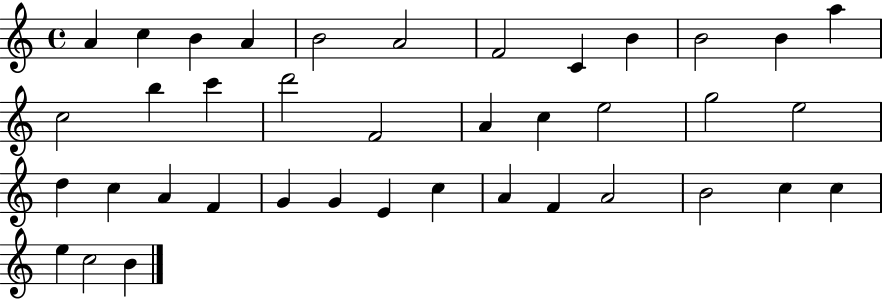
A4/q C5/q B4/q A4/q B4/h A4/h F4/h C4/q B4/q B4/h B4/q A5/q C5/h B5/q C6/q D6/h F4/h A4/q C5/q E5/h G5/h E5/h D5/q C5/q A4/q F4/q G4/q G4/q E4/q C5/q A4/q F4/q A4/h B4/h C5/q C5/q E5/q C5/h B4/q